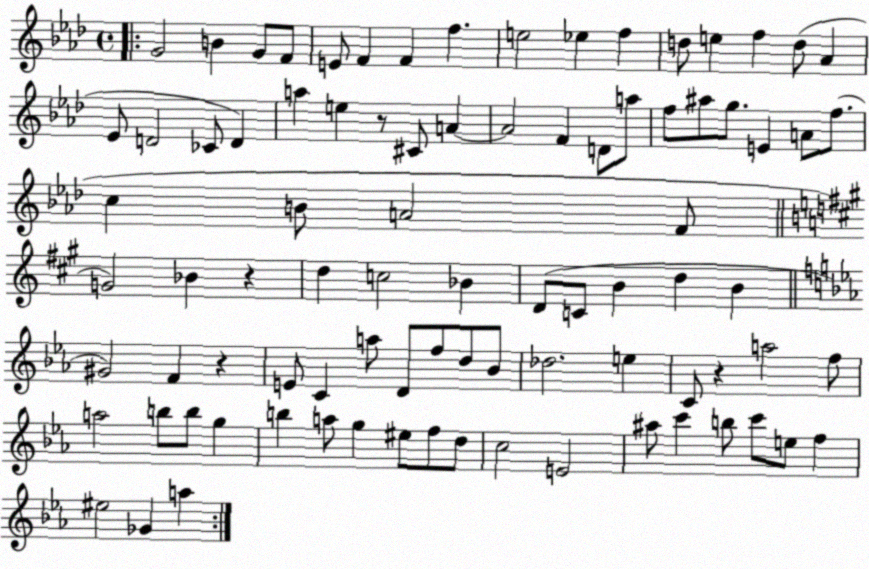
X:1
T:
M:C
L:1/8
K:Ab
|: G4 =B2 G F | =E F2 F2 f3 | =e4 _e2 f2 | =d =e2 f2 (=d A2 |
E =D4 _C =D2) | =a2 =e2 z ^C =A2- | =A4 F2 =D =a | f ^a g3/2 =E2 =A (f3/2 |
c2 =B =A4 F ||
K:A
=G4) _B2 z2 | d2 =c4 _B2 | (D =C B2 d2 B2 ||
K:Cm
^G4) F2 z2 | =E C2 =a D f d B | _d6 =e2 | C z2 =a4 f |
=a4 =b =b g2 | =b2 =a g2 ^e f d | c4 =E4 | ^a c'2 =b c' =e f2 |
^e4 _G2 =a2 :|